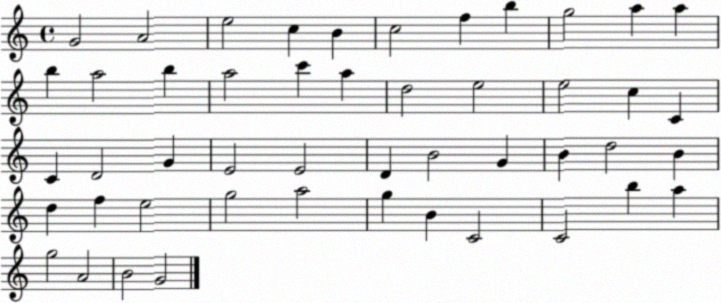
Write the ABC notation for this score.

X:1
T:
M:C
L:1/8
K:C
G4 A4 | e4 c2 B2 | c4 f2 b2 | g4 a2 a2 |
b2 a4 b2 | a4 c'2 a2 | d4 e4 | e4 c2 C2 |
C2 D4 G2 | E4 E4 | D2 B4 G2 | B2 d4 B2 |
d2 f2 e4 | g4 a4 | g2 B2 C4 | C4 b2 a2 |
g4 A4 | B4 G4 |]